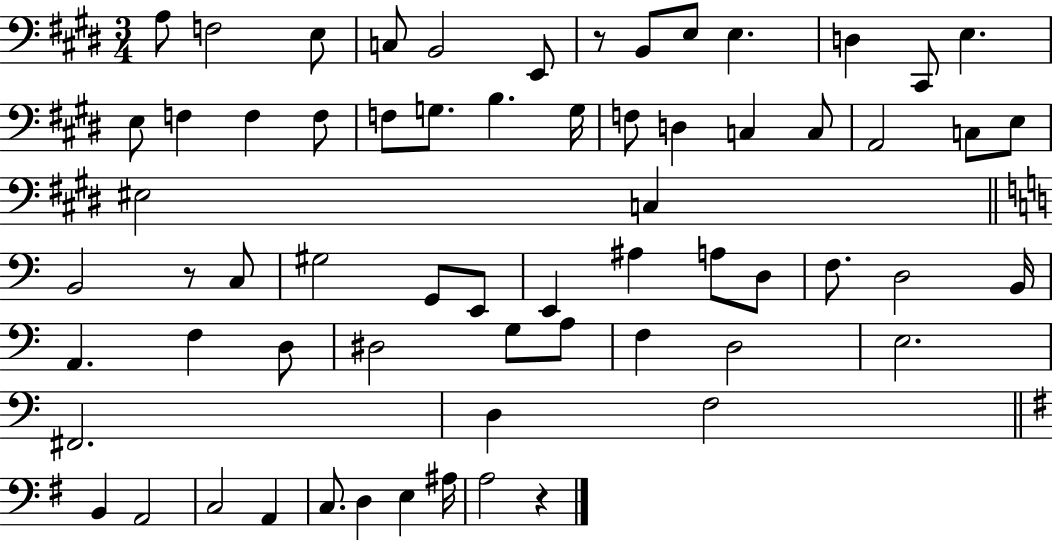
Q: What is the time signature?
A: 3/4